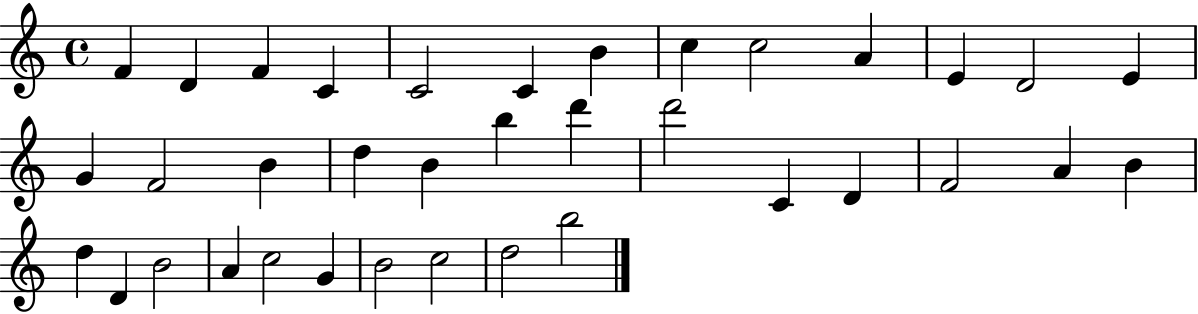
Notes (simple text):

F4/q D4/q F4/q C4/q C4/h C4/q B4/q C5/q C5/h A4/q E4/q D4/h E4/q G4/q F4/h B4/q D5/q B4/q B5/q D6/q D6/h C4/q D4/q F4/h A4/q B4/q D5/q D4/q B4/h A4/q C5/h G4/q B4/h C5/h D5/h B5/h